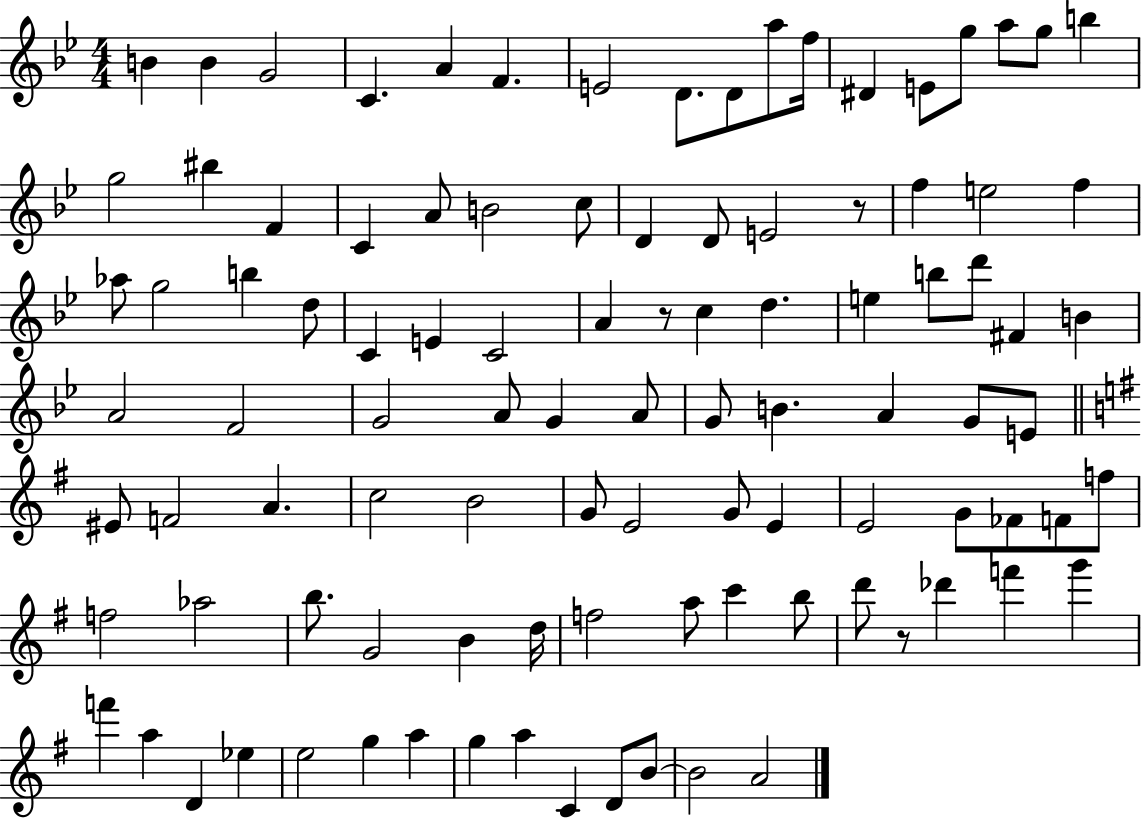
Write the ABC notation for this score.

X:1
T:
M:4/4
L:1/8
K:Bb
=B2 =B2 G4 | C3 A2 F3 | =E4 D3/2 D a f/2 | ^D2 =E g a g =b2 |
g4 ^b2 F2 | C2 A =B4 c | D2 D =E4 z | f2 =e4 f2 |
_a g4 =b2 d | C2 =E2 C4 | A2 z c2 d3 | =e2 =b d' ^F2 =B2 |
A4 F4 | G4 A G2 A | G =B3 A2 G =E ||
K:G
^E =F4 A3 | c4 B4 | G E4 G E2 | E4 G _F =F =f |
=f4 _a4 | b3/2 G4 B2 d/2 | =f4 a c'2 b | d' z _d'2 =f'2 g'2 |
=f'2 a2 D2 _e2 | e4 g2 a2 | g2 a2 C2 D B- | B4 A4 |]